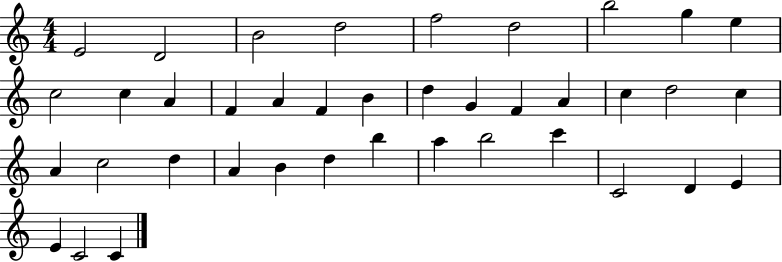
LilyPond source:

{
  \clef treble
  \numericTimeSignature
  \time 4/4
  \key c \major
  e'2 d'2 | b'2 d''2 | f''2 d''2 | b''2 g''4 e''4 | \break c''2 c''4 a'4 | f'4 a'4 f'4 b'4 | d''4 g'4 f'4 a'4 | c''4 d''2 c''4 | \break a'4 c''2 d''4 | a'4 b'4 d''4 b''4 | a''4 b''2 c'''4 | c'2 d'4 e'4 | \break e'4 c'2 c'4 | \bar "|."
}